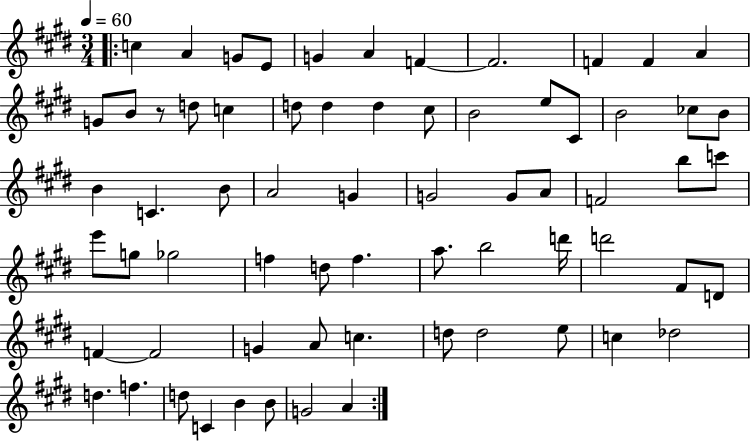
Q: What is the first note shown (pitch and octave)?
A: C5